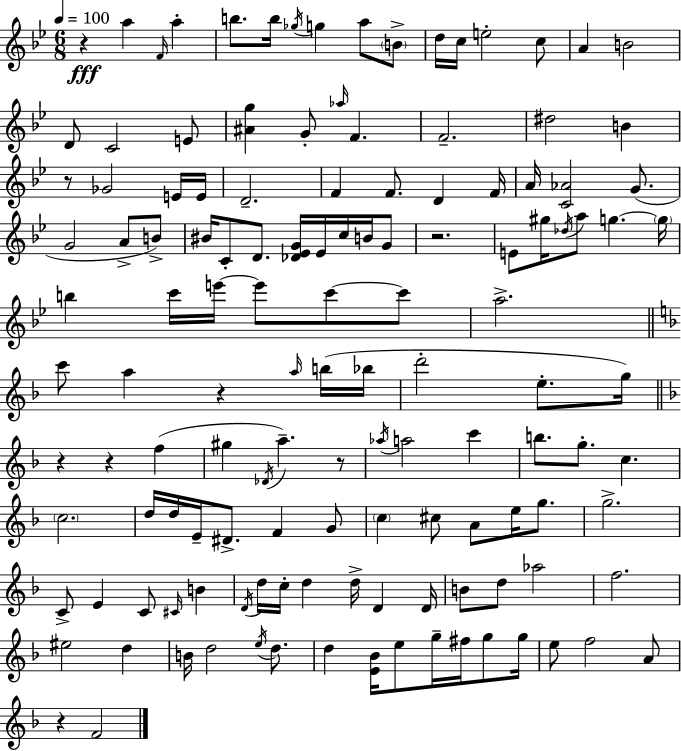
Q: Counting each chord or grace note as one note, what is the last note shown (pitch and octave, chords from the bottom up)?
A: F4